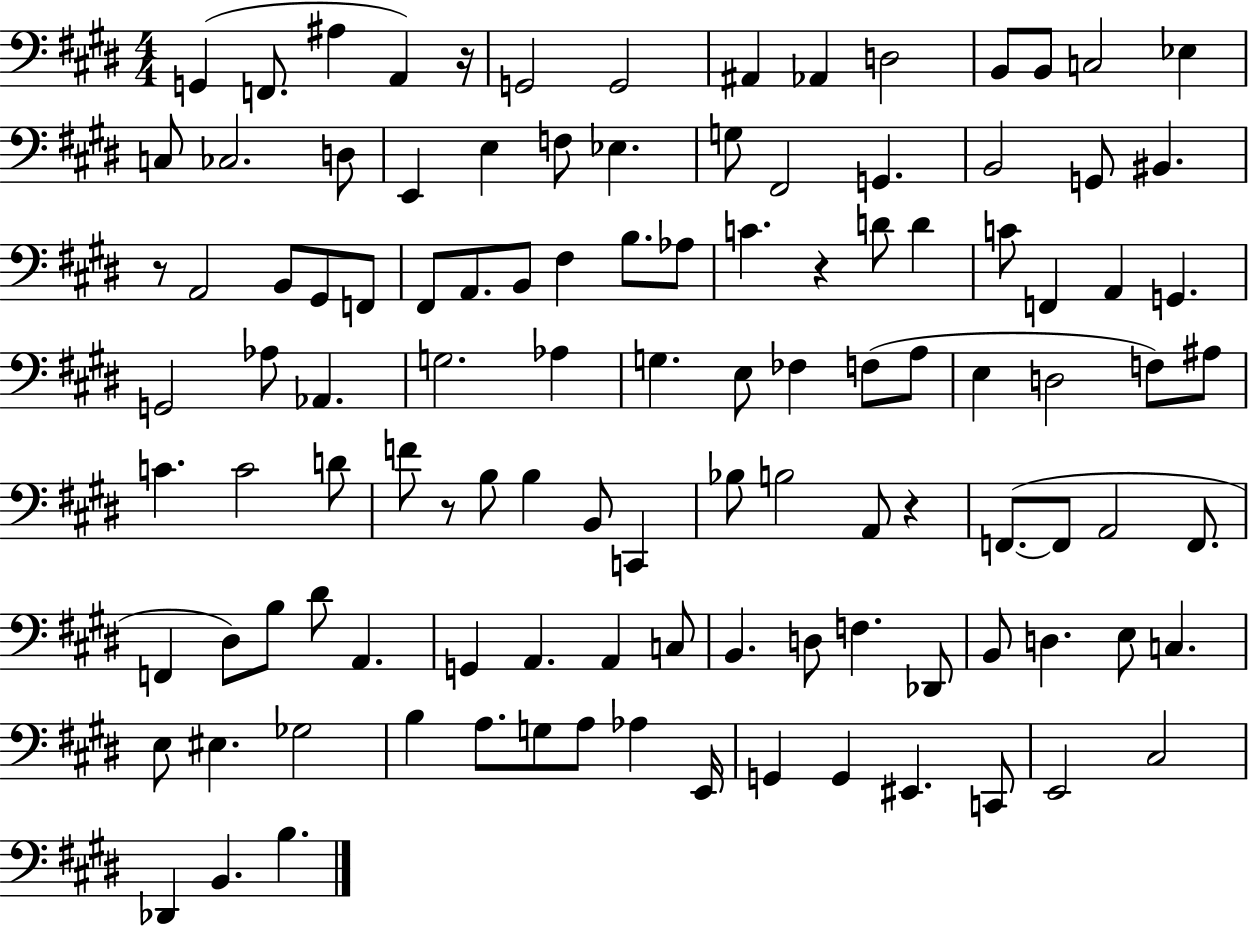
G2/q F2/e. A#3/q A2/q R/s G2/h G2/h A#2/q Ab2/q D3/h B2/e B2/e C3/h Eb3/q C3/e Cb3/h. D3/e E2/q E3/q F3/e Eb3/q. G3/e F#2/h G2/q. B2/h G2/e B#2/q. R/e A2/h B2/e G#2/e F2/e F#2/e A2/e. B2/e F#3/q B3/e. Ab3/e C4/q. R/q D4/e D4/q C4/e F2/q A2/q G2/q. G2/h Ab3/e Ab2/q. G3/h. Ab3/q G3/q. E3/e Fb3/q F3/e A3/e E3/q D3/h F3/e A#3/e C4/q. C4/h D4/e F4/e R/e B3/e B3/q B2/e C2/q Bb3/e B3/h A2/e R/q F2/e. F2/e A2/h F2/e. F2/q D#3/e B3/e D#4/e A2/q. G2/q A2/q. A2/q C3/e B2/q. D3/e F3/q. Db2/e B2/e D3/q. E3/e C3/q. E3/e E#3/q. Gb3/h B3/q A3/e. G3/e A3/e Ab3/q E2/s G2/q G2/q E#2/q. C2/e E2/h C#3/h Db2/q B2/q. B3/q.